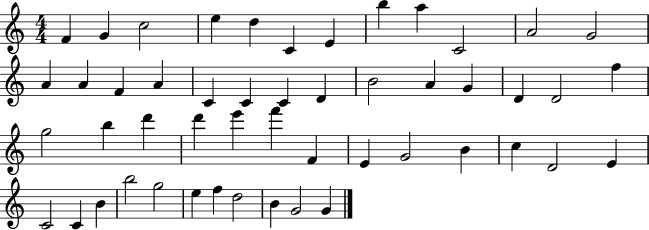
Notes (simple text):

F4/q G4/q C5/h E5/q D5/q C4/q E4/q B5/q A5/q C4/h A4/h G4/h A4/q A4/q F4/q A4/q C4/q C4/q C4/q D4/q B4/h A4/q G4/q D4/q D4/h F5/q G5/h B5/q D6/q D6/q E6/q F6/q F4/q E4/q G4/h B4/q C5/q D4/h E4/q C4/h C4/q B4/q B5/h G5/h E5/q F5/q D5/h B4/q G4/h G4/q